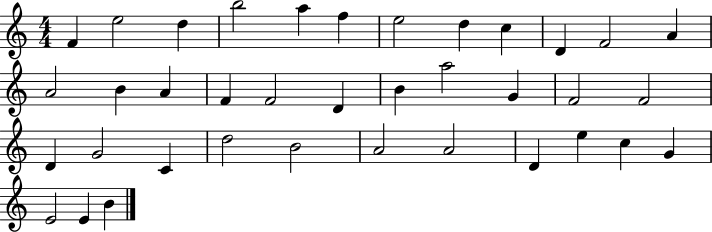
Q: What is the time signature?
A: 4/4